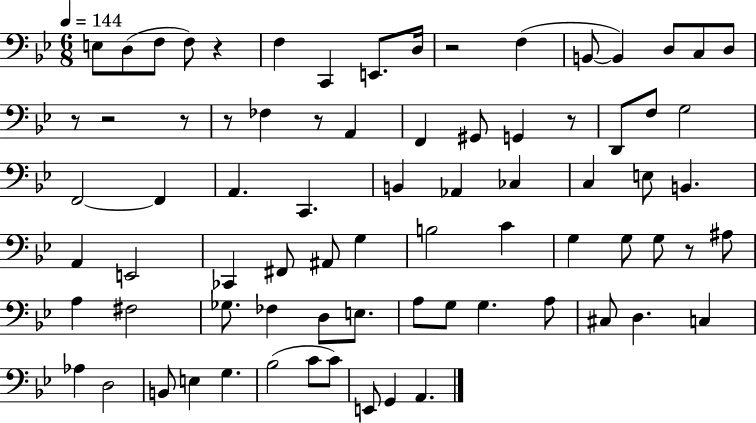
E3/e D3/e F3/e F3/e R/q F3/q C2/q E2/e. D3/s R/h F3/q B2/e B2/q D3/e C3/e D3/e R/e R/h R/e R/e Fb3/q R/e A2/q F2/q G#2/e G2/q R/e D2/e F3/e G3/h F2/h F2/q A2/q. C2/q. B2/q Ab2/q Cb3/q C3/q E3/e B2/q. A2/q E2/h Cb2/q F#2/e A#2/e G3/q B3/h C4/q G3/q G3/e G3/e R/e A#3/e A3/q F#3/h Gb3/e. Fb3/q D3/e E3/e. A3/e G3/e G3/q. A3/e C#3/e D3/q. C3/q Ab3/q D3/h B2/e E3/q G3/q. Bb3/h C4/e C4/e E2/e G2/q A2/q.